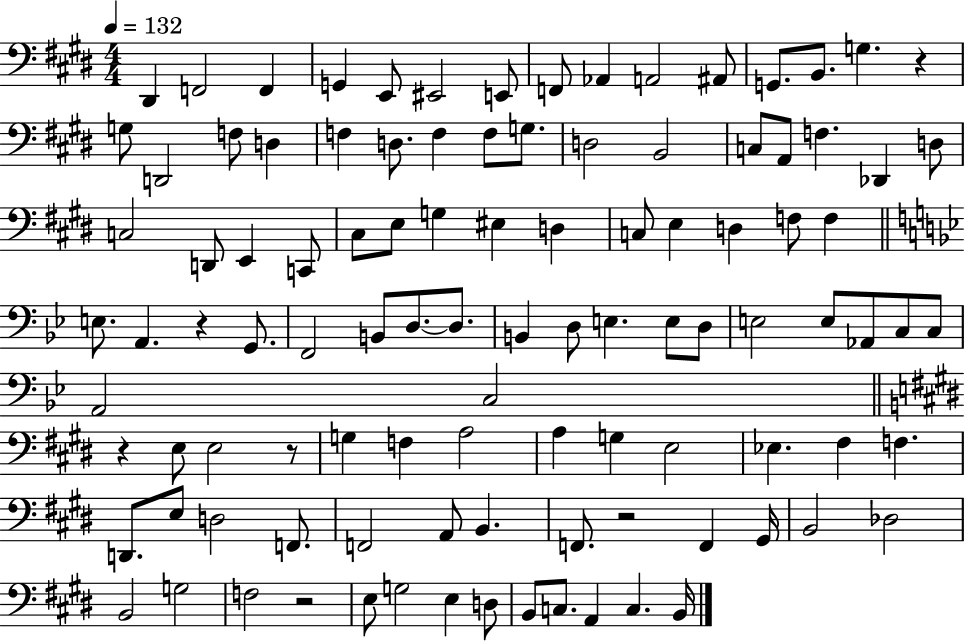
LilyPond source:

{
  \clef bass
  \numericTimeSignature
  \time 4/4
  \key e \major
  \tempo 4 = 132
  dis,4 f,2 f,4 | g,4 e,8 eis,2 e,8 | f,8 aes,4 a,2 ais,8 | g,8. b,8. g4. r4 | \break g8 d,2 f8 d4 | f4 d8. f4 f8 g8. | d2 b,2 | c8 a,8 f4. des,4 d8 | \break c2 d,8 e,4 c,8 | cis8 e8 g4 eis4 d4 | c8 e4 d4 f8 f4 | \bar "||" \break \key g \minor e8. a,4. r4 g,8. | f,2 b,8 d8.~ d8. | b,4 d8 e4. e8 d8 | e2 e8 aes,8 c8 c8 | \break a,2 c2 | \bar "||" \break \key e \major r4 e8 e2 r8 | g4 f4 a2 | a4 g4 e2 | ees4. fis4 f4. | \break d,8. e8 d2 f,8. | f,2 a,8 b,4. | f,8. r2 f,4 gis,16 | b,2 des2 | \break b,2 g2 | f2 r2 | e8 g2 e4 d8 | b,8 c8. a,4 c4. b,16 | \break \bar "|."
}